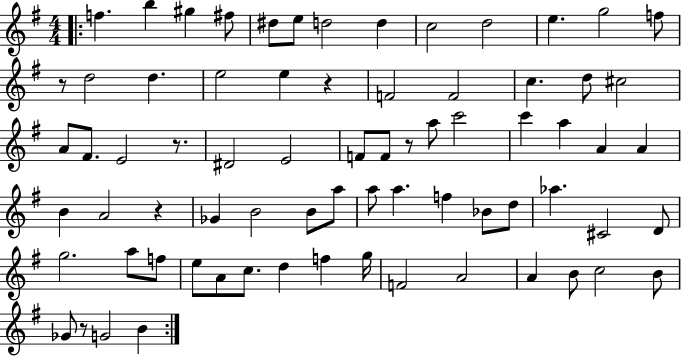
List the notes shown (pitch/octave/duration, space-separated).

F5/q. B5/q G#5/q F#5/e D#5/e E5/e D5/h D5/q C5/h D5/h E5/q. G5/h F5/e R/e D5/h D5/q. E5/h E5/q R/q F4/h F4/h C5/q. D5/e C#5/h A4/e F#4/e. E4/h R/e. D#4/h E4/h F4/e F4/e R/e A5/e C6/h C6/q A5/q A4/q A4/q B4/q A4/h R/q Gb4/q B4/h B4/e A5/e A5/e A5/q. F5/q Bb4/e D5/e Ab5/q. C#4/h D4/e G5/h. A5/e F5/e E5/e A4/e C5/e. D5/q F5/q G5/s F4/h A4/h A4/q B4/e C5/h B4/e Gb4/e R/e G4/h B4/q